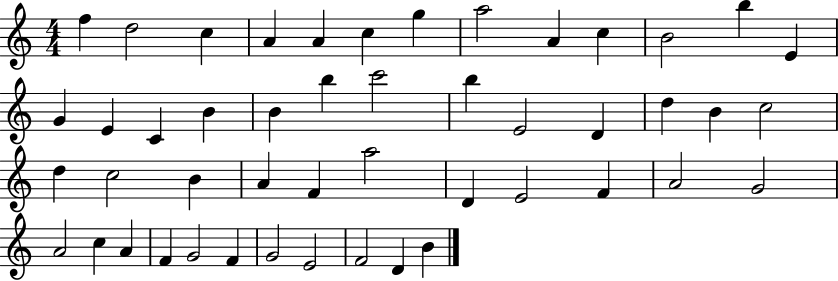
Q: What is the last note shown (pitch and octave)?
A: B4